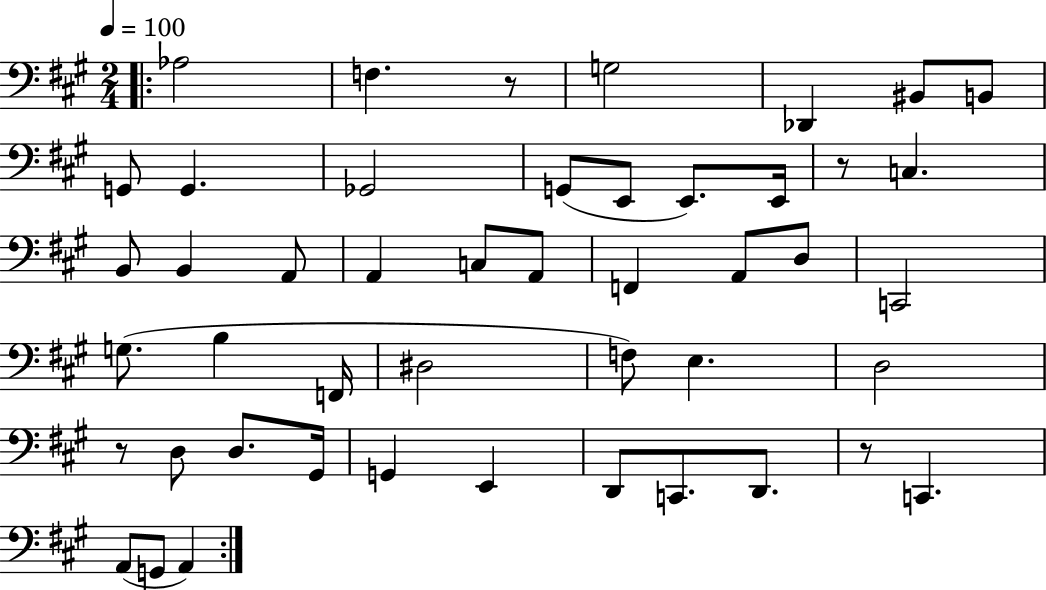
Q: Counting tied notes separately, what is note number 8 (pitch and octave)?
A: G2